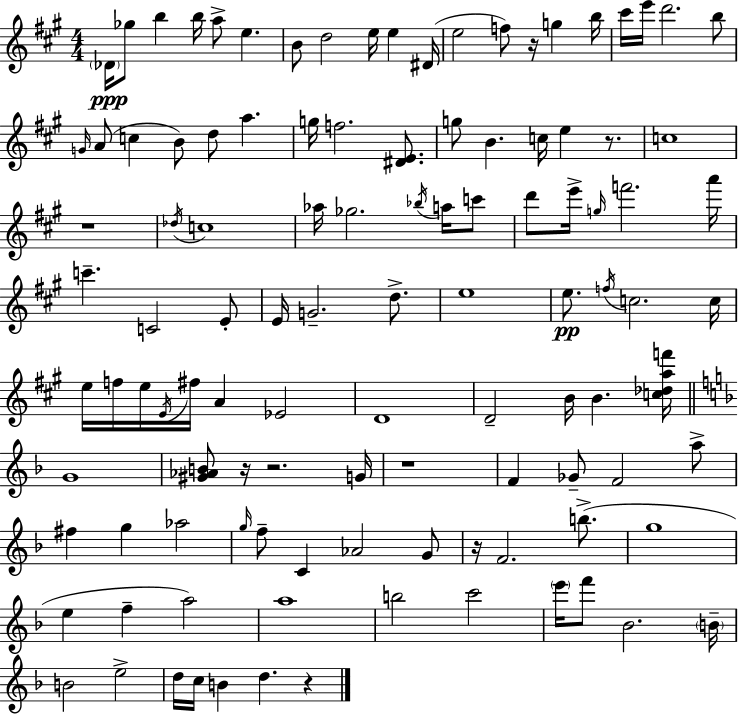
Db4/s Gb5/e B5/q B5/s A5/e E5/q. B4/e D5/h E5/s E5/q D#4/s E5/h F5/e R/s G5/q B5/s C#6/s E6/s D6/h. B5/e {G4/s} A4/e C5/q B4/e D5/e A5/q. G5/s F5/h. [D#4,E4]/e. G5/e B4/q. C5/s E5/q R/e. C5/w R/w {Db5/s} C5/w Ab5/s Gb5/h. {Bb5/s} A5/s C6/e D6/e E6/s {G5/s} F6/h. A6/s C6/q. C4/h E4/e E4/s G4/h. D5/e. E5/w E5/e. {F5/s} C5/h. C5/s E5/s F5/s E5/s {E4/s} F#5/s A4/q Eb4/h D4/w D4/h B4/s B4/q. [C5,Db5,A5,F6]/s G4/w [G#4,Ab4,B4]/e R/s R/h. G4/s R/w F4/q Gb4/e F4/h A5/e F#5/q G5/q Ab5/h {G5/s} F5/e C4/q Ab4/h G4/e R/s F4/h. B5/e. G5/w E5/q F5/q A5/h A5/w B5/h C6/h E6/s F6/e Bb4/h. B4/s B4/h E5/h D5/s C5/s B4/q D5/q. R/q